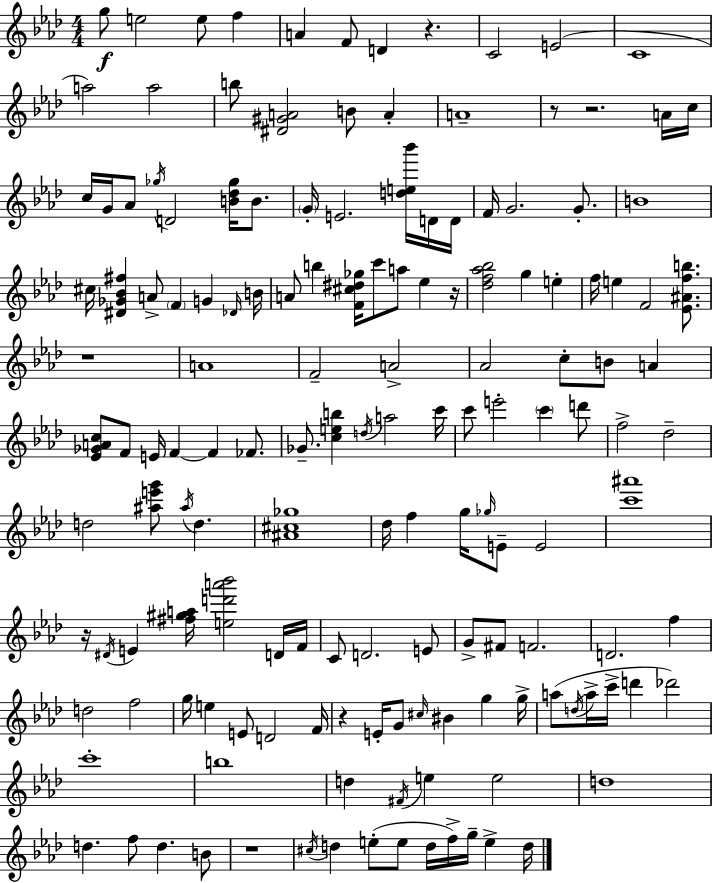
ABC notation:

X:1
T:
M:4/4
L:1/8
K:Fm
!f!g =e4 =e f2 | =A2 F =D2 z3 | C4 (=E4 | C8 |
=a4) =a4 | =b [^D^G=A]4 =B .=A2 | !tenuto!=A8 | z z6 =A/2 c/2 |
c/2 G/2 A {/_g/2} =D4 [=B_d_g]/2 =B3/2 | .G/2 =E6 [=d=eb']/2 =D/2 =D/2 | F/2 G6 .G3/2 | =B8 |
^c/2 [^D_GB^f]2 !accent!=A =F2 =G2 {_D/2} =B/2 | =A =b2 [F^c^d_g]/2 =c' =a e2 z/2 | [dfab]4 g2 .=e2 | f/2 =e2 F4 [_E^Af=b]3/2 |
z8 | =A8 | !tenuto!F4 !accent!=A4 | A4 .c =B =A2 |
[E_G=Ac] F =E/2 F2- F2 _F3/2 | !tenuto!_G3/2 [c=e=b]2 {/=d/2} =a4 c'/2 | c' .=e'4 c'2 =d' | !accent!f4 !tenuto!d4 |
=d4 [^a=e'g'] {/^a/2} =d3 | [^A^c_g]8 | d/2 f2 g/2 {_g/2} !tenuto!=E =E4 | [c'^a']8 |
z/2 {/^D/2} =E2 [^f^g=a]/2 [=e=d'=a'b']4 =D/2 =F/2 | C =D6 =E | !accent!G ^F =F6 | =D6 f2 |
=d4 f4 | g/2 =e2 =E =D4 F/2 | z2 .=E/2 G {^c/2} ^B2 g2 !accent!g/2 | (=a {/=d/2} !accent!=a/2 !accent!c'/2 =d'2 _d'4) |
.c'8 | =b8 | =d2 {/^F/2} =e2 =e4 | =d8 |
=d3 f =d3 =B | z8 | {/^c/2} =d2 (.=e =e =d/2 !accent!f/2) !tenuto!g/2 !accent!=e2 =d/2 |]